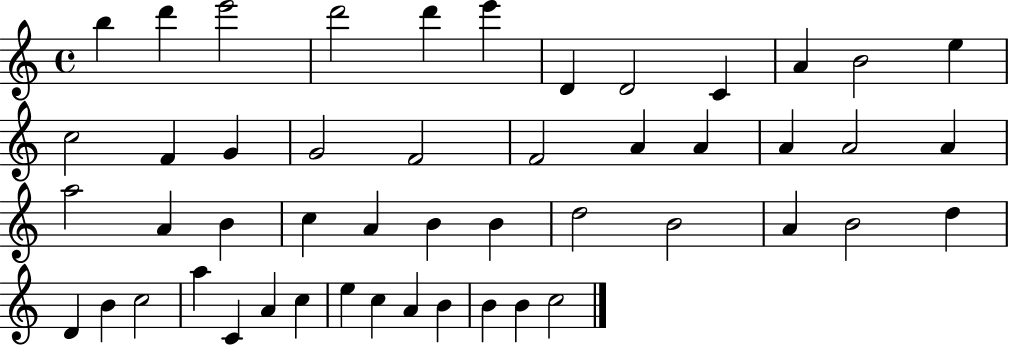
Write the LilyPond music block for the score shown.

{
  \clef treble
  \time 4/4
  \defaultTimeSignature
  \key c \major
  b''4 d'''4 e'''2 | d'''2 d'''4 e'''4 | d'4 d'2 c'4 | a'4 b'2 e''4 | \break c''2 f'4 g'4 | g'2 f'2 | f'2 a'4 a'4 | a'4 a'2 a'4 | \break a''2 a'4 b'4 | c''4 a'4 b'4 b'4 | d''2 b'2 | a'4 b'2 d''4 | \break d'4 b'4 c''2 | a''4 c'4 a'4 c''4 | e''4 c''4 a'4 b'4 | b'4 b'4 c''2 | \break \bar "|."
}